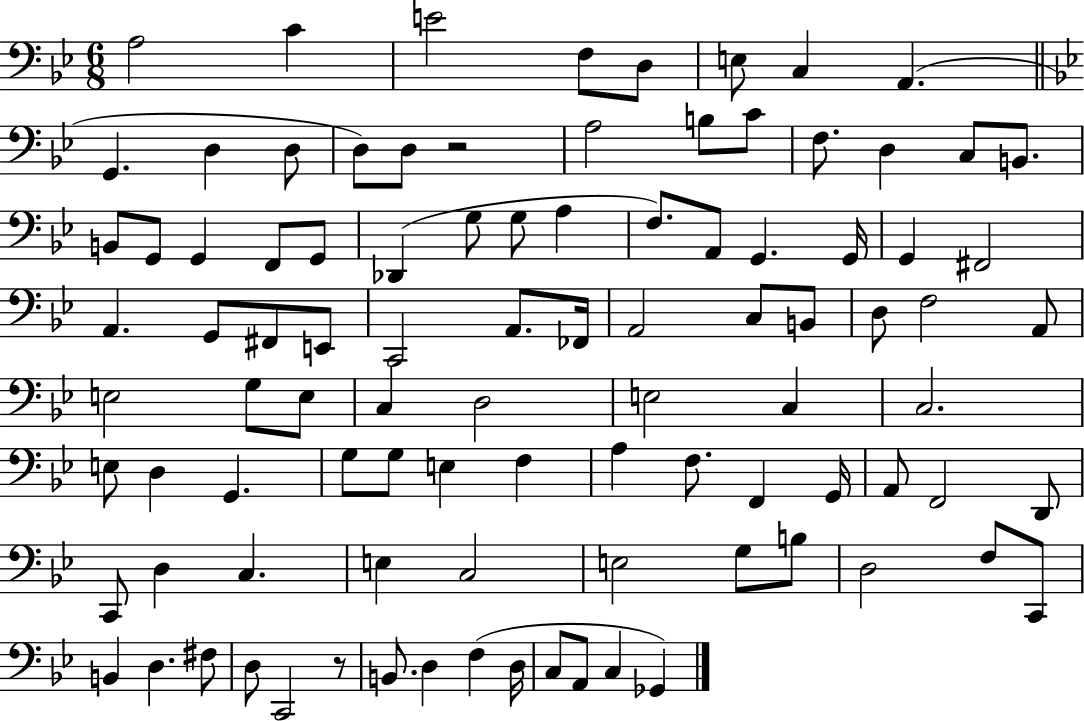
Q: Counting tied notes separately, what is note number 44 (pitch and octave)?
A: C3